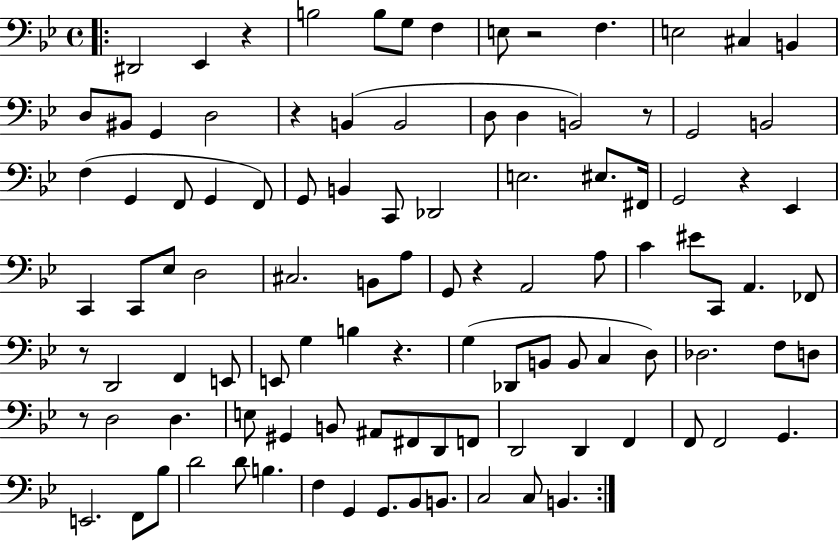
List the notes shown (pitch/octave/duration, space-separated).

D#2/h Eb2/q R/q B3/h B3/e G3/e F3/q E3/e R/h F3/q. E3/h C#3/q B2/q D3/e B#2/e G2/q D3/h R/q B2/q B2/h D3/e D3/q B2/h R/e G2/h B2/h F3/q G2/q F2/e G2/q F2/e G2/e B2/q C2/e Db2/h E3/h. E#3/e. F#2/s G2/h R/q Eb2/q C2/q C2/e Eb3/e D3/h C#3/h. B2/e A3/e G2/e R/q A2/h A3/e C4/q E#4/e C2/e A2/q. Fb2/e R/e D2/h F2/q E2/e E2/e G3/q B3/q R/q. G3/q Db2/e B2/e B2/e C3/q D3/e Db3/h. F3/e D3/e R/e D3/h D3/q. E3/e G#2/q B2/e A#2/e F#2/e D2/e F2/e D2/h D2/q F2/q F2/e F2/h G2/q. E2/h. F2/e Bb3/e D4/h D4/e B3/q. F3/q G2/q G2/e. Bb2/e B2/e. C3/h C3/e B2/q.